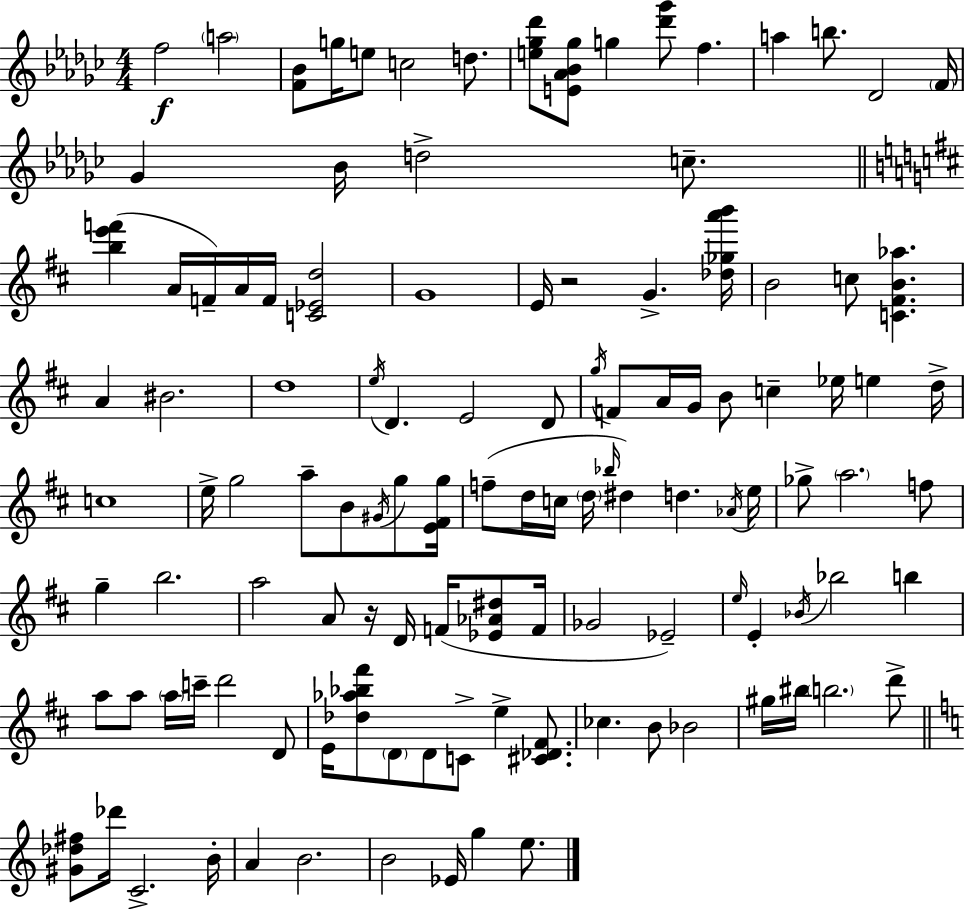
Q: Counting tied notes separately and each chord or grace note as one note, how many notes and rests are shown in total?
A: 116